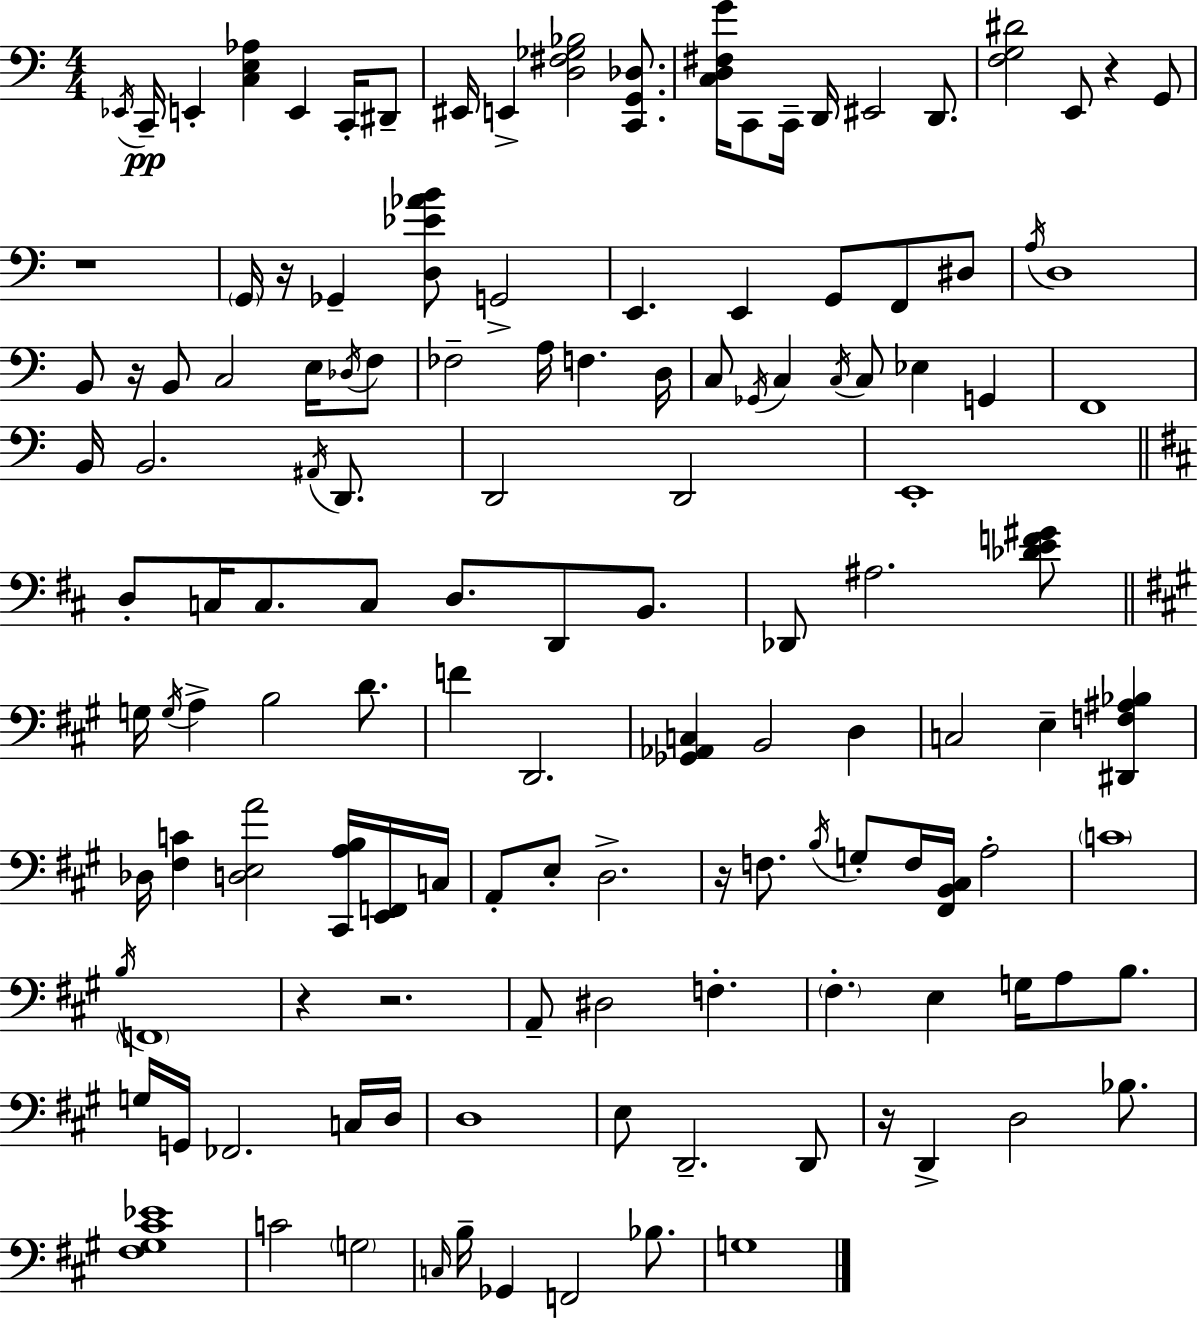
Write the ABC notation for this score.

X:1
T:
M:4/4
L:1/8
K:Am clef=bass
{/_E,,/2} !pp!!tenuto!C,,/2 .=E,,2 [C,=E,_A,]2 =E,,2 .C,,/2 !tenuto!^D,, | ^E,,/2 !accent!=E,,2 [D,^F,_G,_B,]4 [C,,=G,,_D,]3/2 | [C,D,^F,G]/2 C,, !tenuto!C,,/2 D,,/2 ^E,,4 D,,3/2 | [F,G,^D]4 E,, z2 G,, |
z8 | G,,/2 z/2 !tenuto!_G,,2 [D,_E_AB] !accent!=G,,4 | E,,3 E,,2 G,, F,, ^D, | {/A,/2} D,8 |
B,, z/2 B,, C,4 E,/2 {/_D,/2} F, | !tenuto!_F,4 A,/2 =F,3 D,/2 | C, {/_G,,/2} C,2 {/C,/2} C, _E,2 =G,,2 | F,,8 |
B,,/2 B,,6 {/^A,,/2} D,,3/2 | D,,4 D,,4 | .E,,8 ||
K:D clef=bass
.D, =C,/2 =C,3/2 =C, D,3/2 D,, B,,3/2 | _D,, ^A,6 [_DE=F^G] ||
K:A clef=bass
=G,/2 {/=G,/2} !accent!A,2 B,4 D3/2 | =F2 D,,6 | [_G,,_A,,=C,]2 B,,4 D,2 | =C,4 !tenuto!E,2 [^D,,=F,^A,_B,]2 |
_D,/2 [F,=C]2 [=D,E,A]4 [^C,,A,B,]/2 [E,,=F,,]/2 =C,/2 | .A,, .E, !accent!D,6 | z/2 =F,3/2 {/B,/2} .=G, =F,/2 [^F,,B,,C,]/2 .A,4 | =C8 |
{/B,/2} =F,,8 | z2 z6 | !tenuto!A,, ^D,4 .=F,3 | .F,3 E,2 =G,/2 A, B,3/2 |
=G,/2 =G,,/2 _F,,6 =C,/2 D,/2 | D,8 | E, !tenuto!D,,6 D,, | z/2 !accent!D,,2 D,4 _B,3/2 |
[F,G,C_E]8 | =C4 =G,4 | {=C,/2} !tenuto!B,/2 _G,,2 =F,,4 _B,3/2 | =G,8 |]